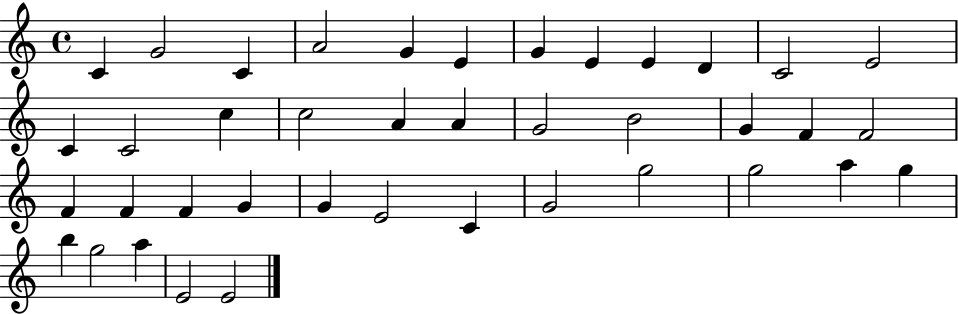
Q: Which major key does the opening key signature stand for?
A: C major